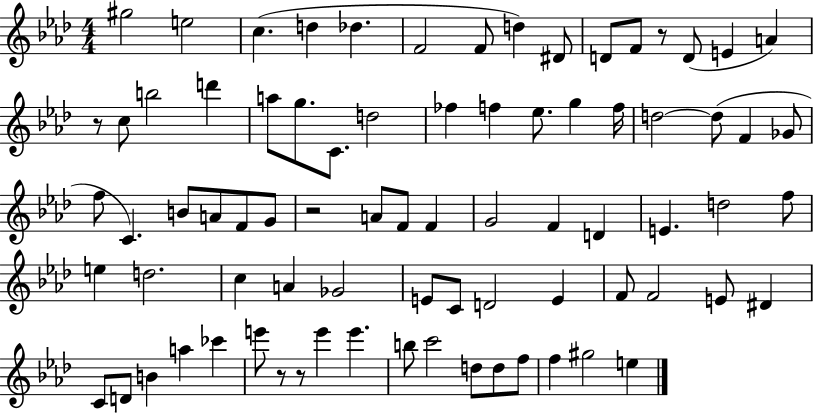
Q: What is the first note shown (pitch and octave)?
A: G#5